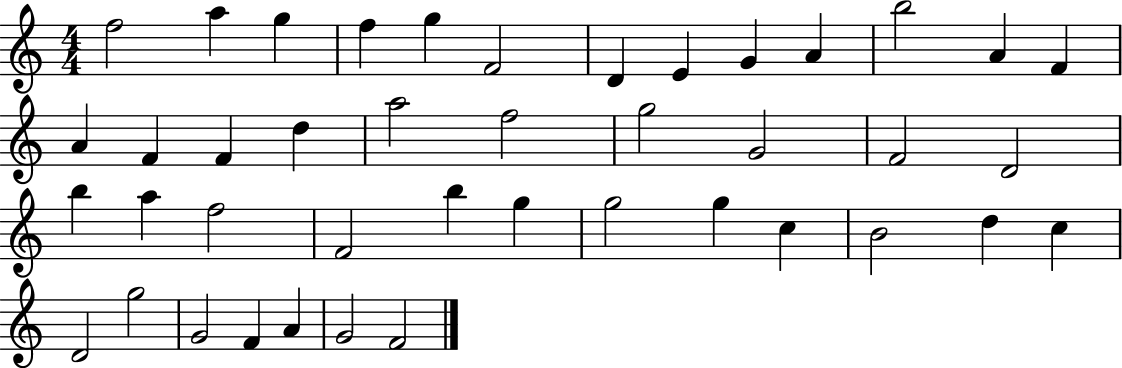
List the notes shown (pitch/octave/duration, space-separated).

F5/h A5/q G5/q F5/q G5/q F4/h D4/q E4/q G4/q A4/q B5/h A4/q F4/q A4/q F4/q F4/q D5/q A5/h F5/h G5/h G4/h F4/h D4/h B5/q A5/q F5/h F4/h B5/q G5/q G5/h G5/q C5/q B4/h D5/q C5/q D4/h G5/h G4/h F4/q A4/q G4/h F4/h